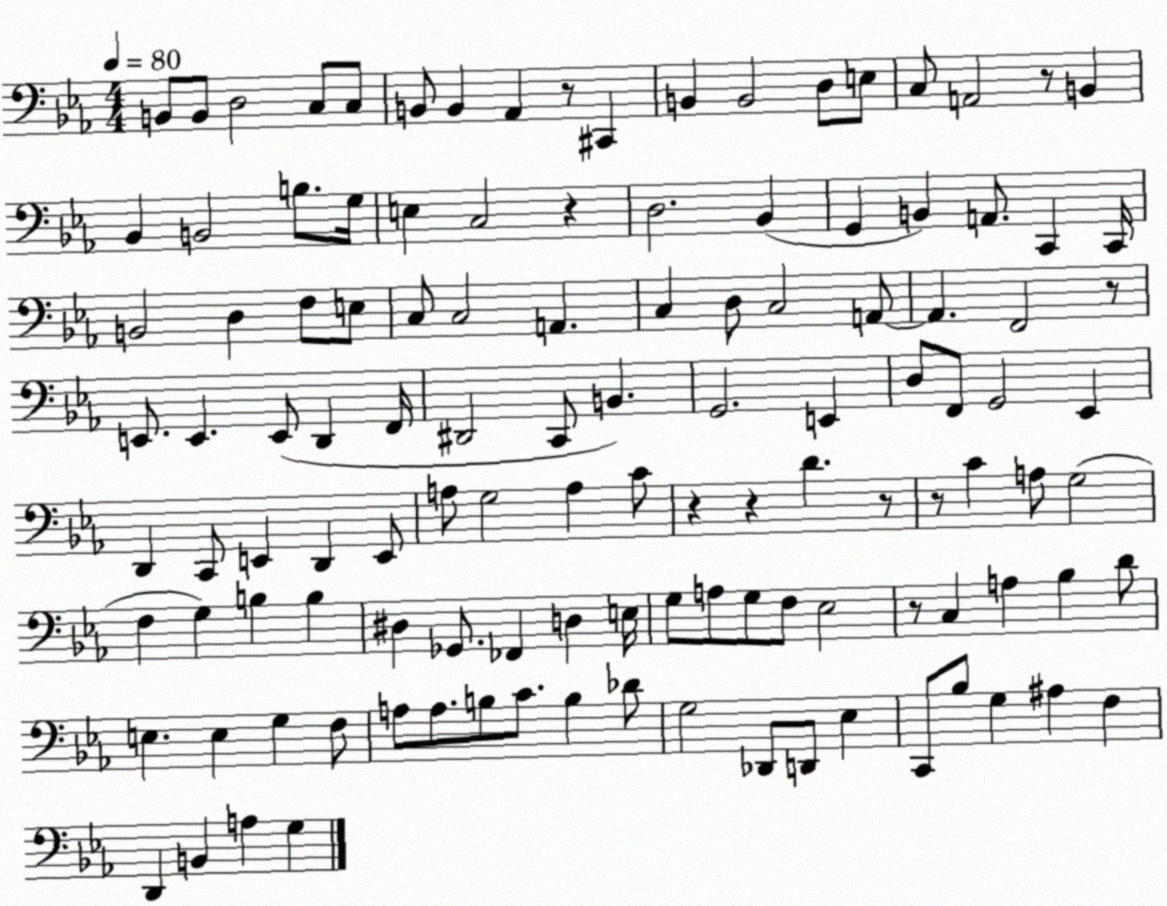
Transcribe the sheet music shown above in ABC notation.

X:1
T:
M:4/4
L:1/8
Q:1/4=80
K:Eb clef=bass
=B,, =B,, D,4 C, C, | =B,, =B,,2 A,,2 z ^C,,2 | =B,,2 =B,,4 D, =E, | C, =A,,4 z =B,,2 |
B,,2 =B,,4 =B,3/2 G,/2 | =E,2 C,4 z2 | D,6 (B,,2 | G,,2 =B,,2) =A,,3/2 C,,2 C,,/2 |
=B,,4 D,2 F, =E, | C, C,4 =A,,3 | C,2 D, C,4 =A,,- | =A,,3 F,,4 z |
=E,,3/2 =E,,3 (=E,, D,,2 F,,/2 | ^D,,4 C,, =B,,3) | G,,6 =E,,2 | D, F,, G,,4 E,,2 |
D,,2 C,, =E,,2 D,,2 =E,, | =A, G,4 =A,2 C | z2 z2 D3 z | z C2 =A, (G,4 |
F,2 G,2) =B,2 =B,2 | ^D,2 _G,,3/2 _F,,2 =D,2 =E,/2 | G, =A, G, F, E,4 | z C,2 =A,2 B,2 D |
=E,3 =E,2 G,2 F, | =A, =A,3/2 =B, C3/2 =B,2 _D | G,4 _D,, =D,, E,2 | C,, B, G,2 ^A,2 F,2 |
D,,2 =B,,2 =A,2 G,2 |]